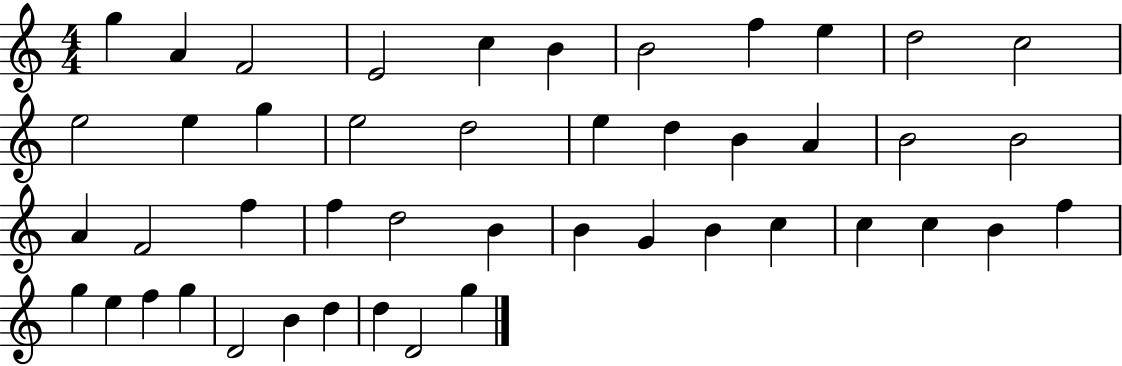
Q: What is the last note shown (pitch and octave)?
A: G5